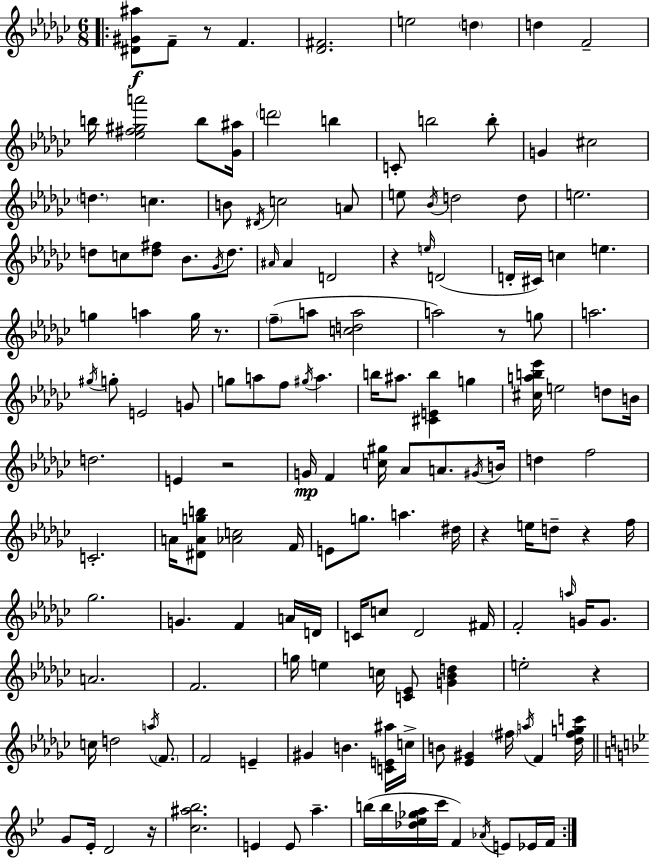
[D#4,G#4,A#5]/e F4/e R/e F4/q. [Db4,F#4]/h. E5/h D5/q D5/q F4/h B5/s [Eb5,F#5,G#5,A6]/h B5/e [Gb4,A#5]/s D6/h B5/q C4/e B5/h B5/e G4/q C#5/h D5/q. C5/q. B4/e {D#4/s} C5/h A4/e E5/e {Bb4/s} D5/h D5/e E5/h. D5/e C5/e [D5,F#5]/e Bb4/e. {Gb4/s} D5/e. {A#4/s} A#4/q D4/h R/q {E5/s} D4/h D4/s C#4/s C5/q E5/q. G5/q A5/q G5/s R/e. F5/e A5/e [C5,D5,A5]/h A5/h R/e G5/e A5/h. {G#5/s} G5/e E4/h G4/e G5/e A5/e F5/e {G#5/s} A5/q. B5/s A#5/e. [C#4,E4,B5]/q G5/q [C#5,A5,B5,Eb6]/s E5/h D5/e B4/s D5/h. E4/q R/h G4/s F4/q [C5,G#5]/s Ab4/e A4/e. {G#4/s} B4/s D5/q F5/h C4/h. A4/s [D#4,A4,G5,B5]/e [Ab4,C5]/h F4/s E4/e G5/e. A5/q. D#5/s R/q E5/s D5/e R/q F5/s Gb5/h. G4/q. F4/q A4/s D4/s C4/s C5/e Db4/h F#4/s F4/h {A5/s} G4/s G4/e. A4/h. F4/h. G5/s E5/q C5/s [C4,Eb4]/e [G4,Bb4,D5]/q E5/h R/q C5/s D5/h {A5/s} F4/e. F4/h E4/q G#4/q B4/q. [C4,E4,A#5]/s C5/s B4/e [Eb4,G#4]/q F#5/s {A5/s} F4/q [Db5,F#5,G5,C6]/s G4/e Eb4/s D4/h R/s [C5,A#5,Bb5]/h. E4/q E4/e A5/q. B5/s B5/s [Db5,Eb5,Gb5,A5]/s C6/s F4/q {Ab4/s} E4/e Eb4/s F4/s